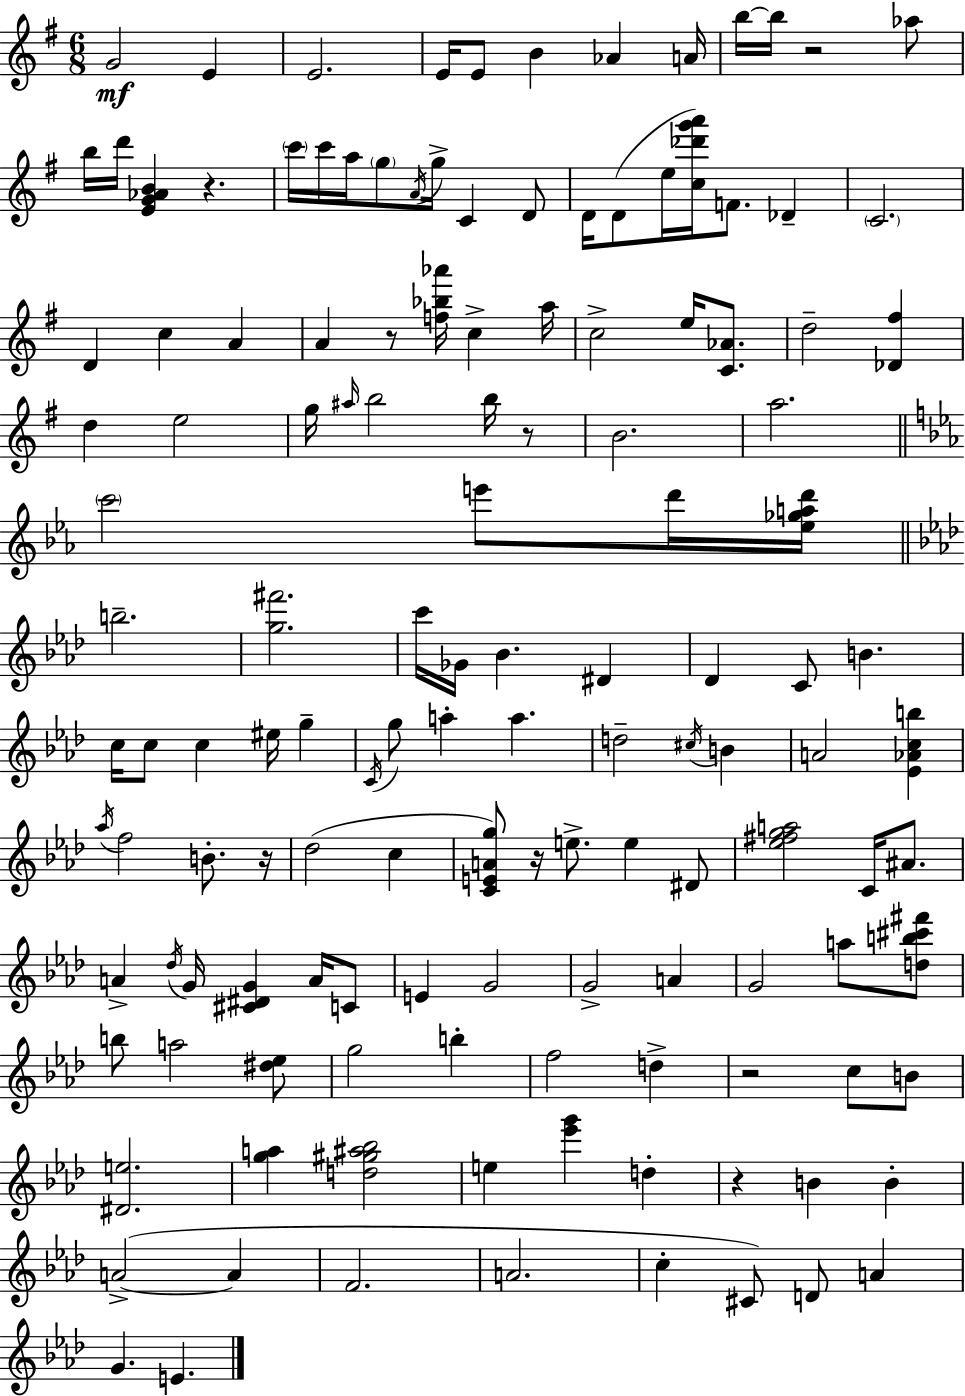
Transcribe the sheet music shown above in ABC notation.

X:1
T:
M:6/8
L:1/8
K:Em
!mf!G4 E2 | E6 | E/2 E B2 _A2 =A/2 | b/2- b/2 z4 _a |
b/2 d'/2 [EG_AB]2 z3 | c'/2 c'/2 a/2 g {/A/2} !accent!g/2 C2 D | D/2 (D e/2 [c_d'g'a']/2) =F3/2 !tenuto!_D2 | C6 |
D2 c2 A2 | A2 z [=f_b_a']/2 !accent!c2 =a/2 | !accent!c4 e/2 [C_A]3/2 | !tenuto!d4 [_Df]2 |
d2 e4 | g/2 {^a/2} b4 b/2 z | B6 | a6 ||
K:Cm
c'4 =e' d'/2 [_e_g=ad']/2 ||
K:Fm
!tenuto!=b6 | [g^f']6 | c'/2 _G/2 B3 ^D2 | D2 C =B3 |
c/2 c c2 ^e/2 !tenuto!g2 | {/C/2} g .=a2 =a3 | !tenuto!=d4 {/^c/2} =B2 | =A4 [E_Ac=b]2 |
{/a/2} f4 .=B3/2 z/2 | (d4 c2 | [C=E=Ag]) z/2 !accent!=e3/2 =e2 ^D | [e^fg=a]4 C/2 ^A3/2 |
!accent!=A2 {/d/2} G/2 [^C^DG]2 =A/2 =C | =E2 G4 | !accent!G4 =A2 | G4 =a [=d=b^c'^f'] |
=b =a4 [^de] | g4 .=b2 | f4 !accent!=d2 | z4 c =B |
[^D=e]6 | [g=a]2 [=d^g^ab]4 | =e2 [_e'g']2 .=d2 | z2 =B2 .=B2 |
(!accent!=A4- =A2 | F6 | =A6 | .c2 ^C) =D =A2 |
G3 =E3 |]